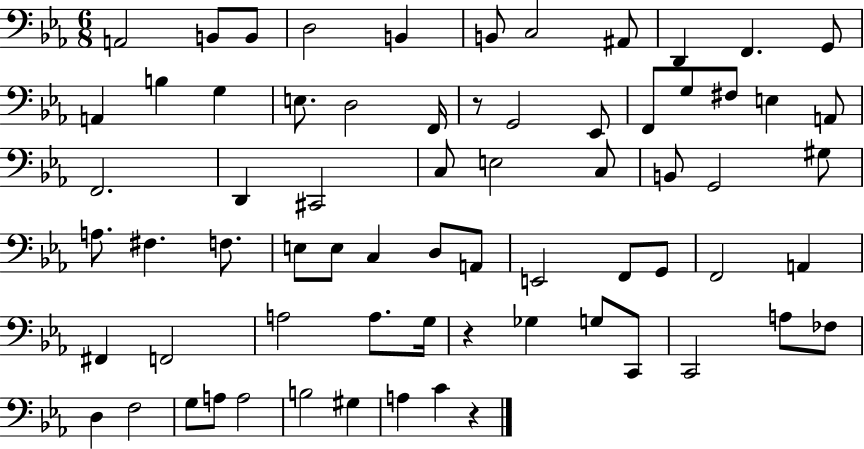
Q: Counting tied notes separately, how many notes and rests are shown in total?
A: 69